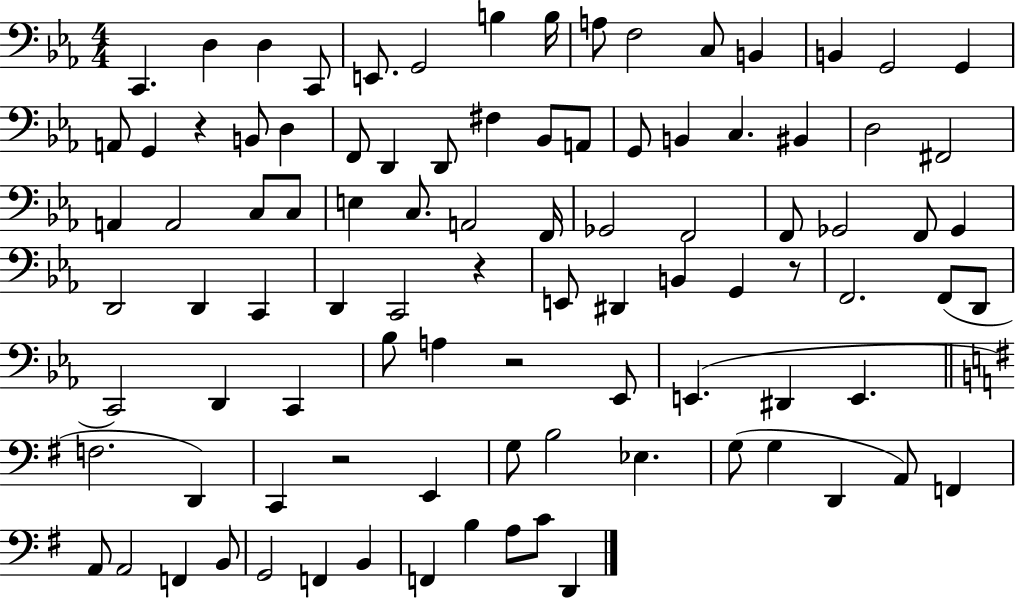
C2/q. D3/q D3/q C2/e E2/e. G2/h B3/q B3/s A3/e F3/h C3/e B2/q B2/q G2/h G2/q A2/e G2/q R/q B2/e D3/q F2/e D2/q D2/e F#3/q Bb2/e A2/e G2/e B2/q C3/q. B#2/q D3/h F#2/h A2/q A2/h C3/e C3/e E3/q C3/e. A2/h F2/s Gb2/h F2/h F2/e Gb2/h F2/e Gb2/q D2/h D2/q C2/q D2/q C2/h R/q E2/e D#2/q B2/q G2/q R/e F2/h. F2/e D2/e C2/h D2/q C2/q Bb3/e A3/q R/h Eb2/e E2/q. D#2/q E2/q. F3/h. D2/q C2/q R/h E2/q G3/e B3/h Eb3/q. G3/e G3/q D2/q A2/e F2/q A2/e A2/h F2/q B2/e G2/h F2/q B2/q F2/q B3/q A3/e C4/e D2/q